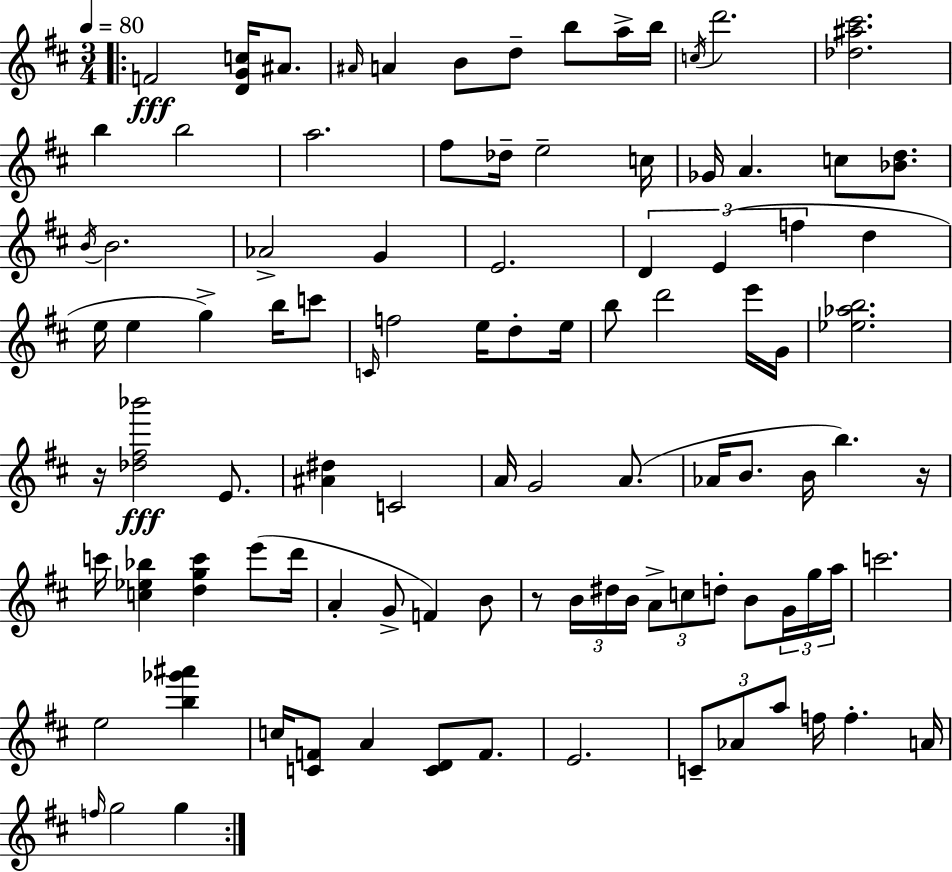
X:1
T:
M:3/4
L:1/8
Q:1/4=80
K:D
|: !fff!=F4 [DG=c]/2 ^A3/2 | {^A/2} =A2 B !tenuto!d b !accent!=a/2 b/2 | {/=c/2} d'6 | [_d^ac']6 |
b2 b4 | a6 | f !tenuto!_d/2 !tenuto!e4 =c/2 | _G/2 A3 =c [_Bd]3/2 |
{/B/2} B6 | !accent!_A4 G2 | E6 | (3D2 (E2 =f2 d2 |
e/2 e2 !accent!g2) b/2 =c' | {=C/2} =f4 e/2 .d e/2 | b d'4 e'/2 G/2 | [_e_ab]6 |
z/2 !fff![_df_b']4 E3/2 | [^A^d]2 =C4 | A/2 G4 (A3/2 | _A/2 B3/2 B/2 b3) z/2 |
=c'/2 [=c_e_b]2 [dg=c']2 (=e' d'/2 | .A2 !accent!G =F2) B | z (3B/2 ^d/2 B/2 (3!accent!A =c .=d B (3G/2 g/2 a/2 | =c'6 |
e4 [b_g'^a']2 | =c/2 [=C=F] A2 [=CD] =F3/2 | E6 | (3!tenuto!=C _A =a =f/2 .=f3 =A/2 |
{=f/2} g4 g2 :|